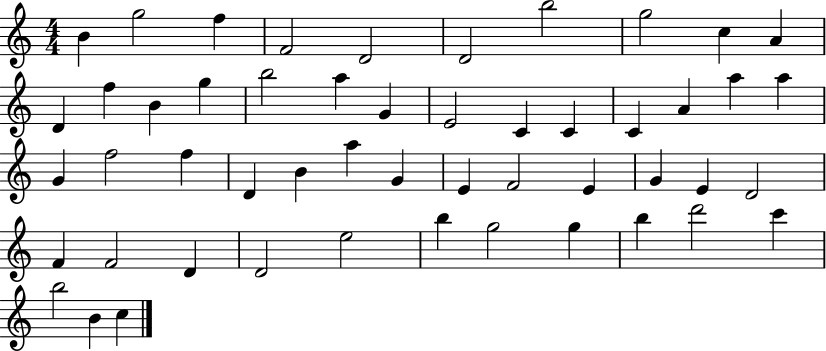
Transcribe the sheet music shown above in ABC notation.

X:1
T:
M:4/4
L:1/8
K:C
B2 g4 f2 | F4 D4 | D4 b4 | g4 c2 A2 |
D2 f2 B2 g2 | b4 a2 G2 | E4 C2 C2 | C2 A2 a2 a2 |
G2 f4 f2 | D2 B2 a2 G2 | E2 F4 E2 | G2 E2 D4 |
F2 F4 D2 | D4 e4 | b2 g4 g2 | b2 d'4 c'2 |
b4 B2 c2 |]